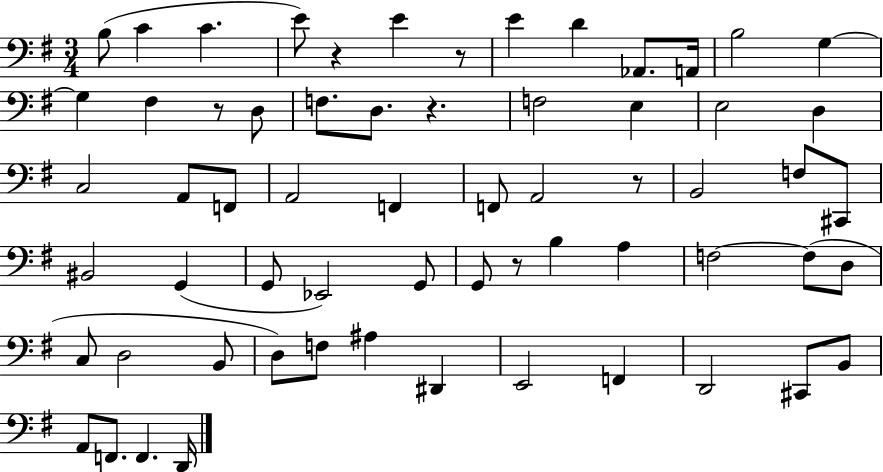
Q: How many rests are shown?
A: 6